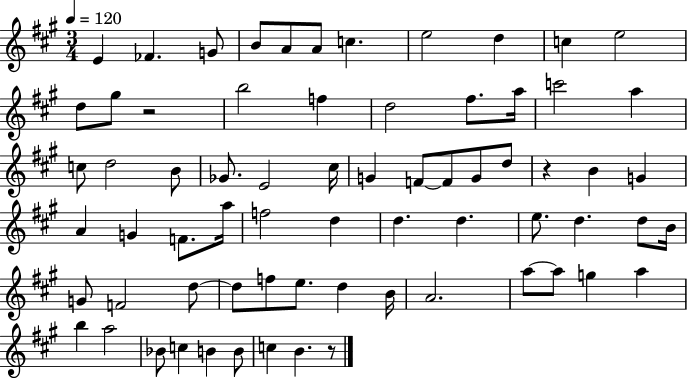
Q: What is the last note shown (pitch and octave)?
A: B4